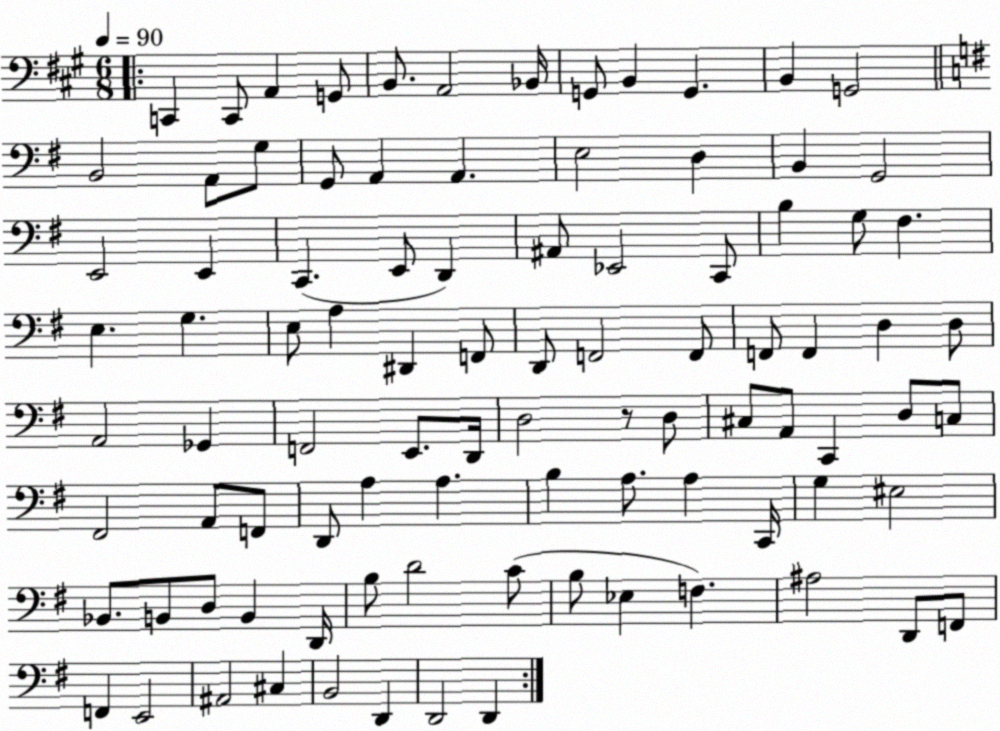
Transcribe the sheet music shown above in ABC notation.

X:1
T:
M:6/8
L:1/8
Q:1/4=90
K:A clef=bass
|: =C,,2 =C,, A,,2 =G,, | B,,3/2 A,,4 _B,,/2 | =G,, B,,2 =G,,3 | B,,2 =G,,4 ||
K:G clef=bass
B,,4 A,, G, | G,, A,,2 A,,3 | E,4 D,2 | B,,2 G,,4 |
E,,4 E,,2 | (C,,3 E,, D,,2) | ^A,, _E,,4 C,, | B,2 G, F,3 |
E,3 G,3 | E, A,2 ^D,,2 =F,, | D,, =F,,4 =F,, | =F,, =F,,2 D,2 D, |
A,,4 _G,,2 | =F,,4 E,,3/2 D,,/2 | D,4 z D, | ^C, A,, =C,,2 D, =C, |
F,,4 A,, =F,, | D,, A,2 A,3 | B,2 A,3/2 A,2 C,,/2 | G,2 ^E,4 |
_B,,3/2 =B,, D, =B,,2 D,,/2 | B, D4 (C | B, _E,2 =F,3) | ^A,4 D,, =F,, |
=F,,2 E,,4 | ^A,,4 ^C,2 | B,,4 D,,2 | D,,4 D,,2 :|